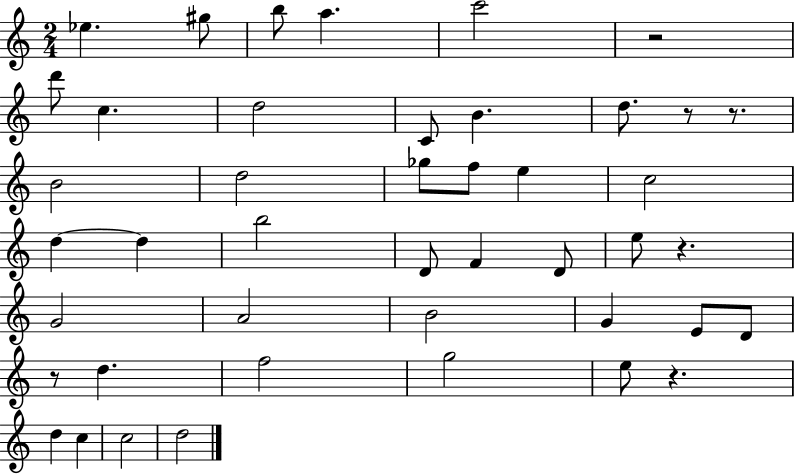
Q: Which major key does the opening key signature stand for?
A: C major